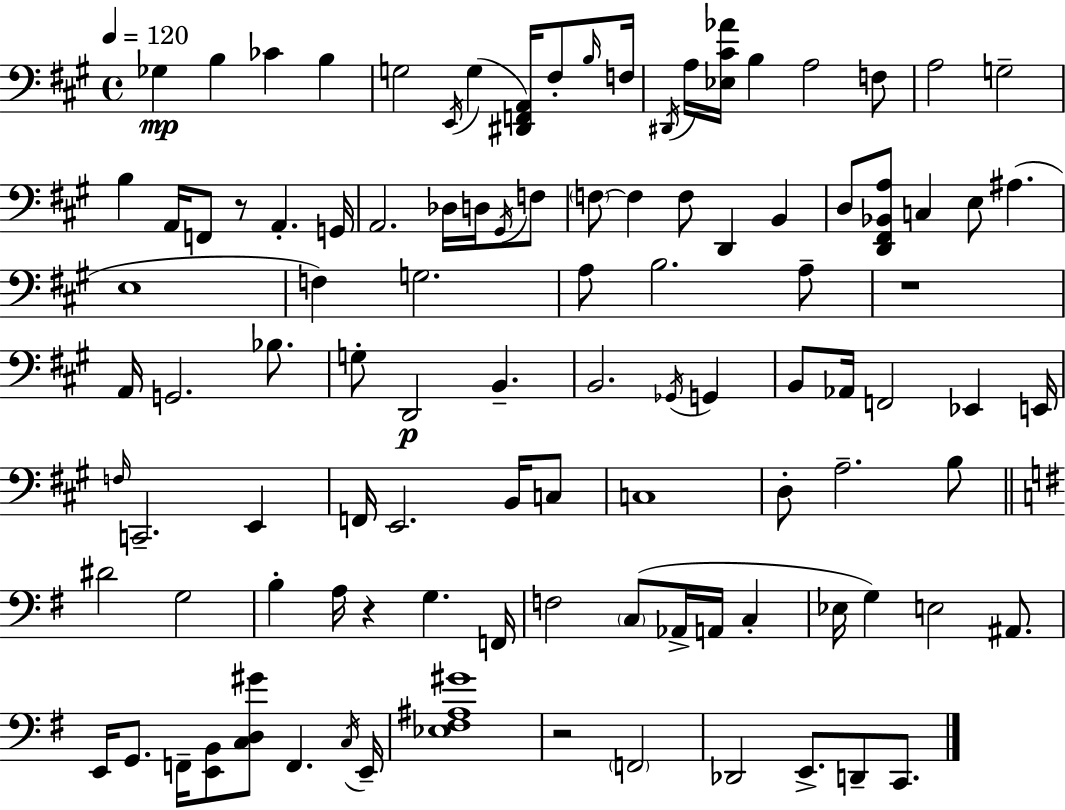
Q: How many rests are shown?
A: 4